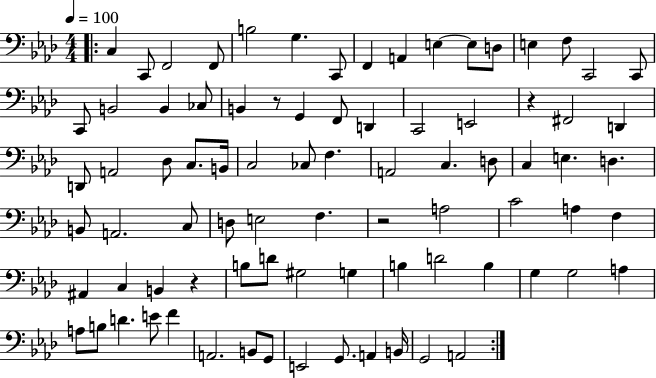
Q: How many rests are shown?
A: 4